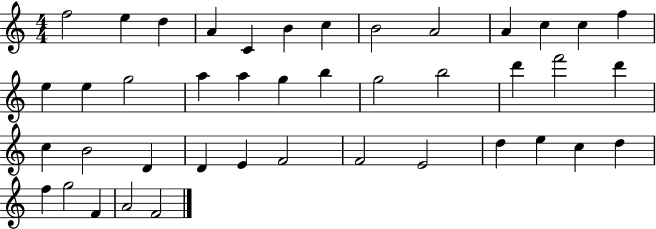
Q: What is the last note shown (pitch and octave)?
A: F4